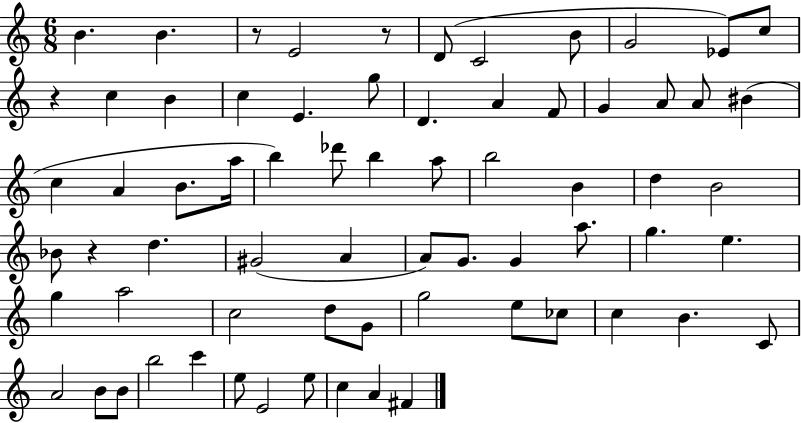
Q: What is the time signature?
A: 6/8